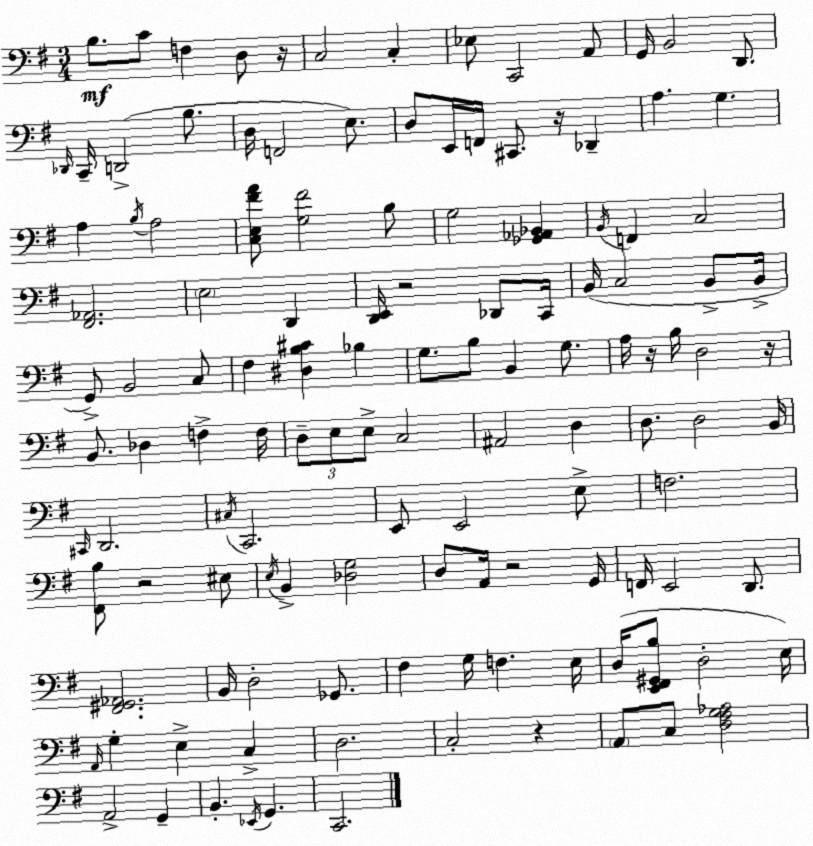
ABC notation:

X:1
T:
M:3/4
L:1/8
K:Em clef=bass
!mf!B,3/2 C =F,2 D, z/2 | C,4 .C,2 | _E, C,,4 A,, | G,,/2 B,,4 D,,3/2 |
{_D,,/2} !tenuto!C,,/2 (!accent!=D,,4 B,3/2 | D,/2 =F,,4 E,3/2) | D, E,,/2 =F,,/2 ^C,,3/2 z/2 !tenuto!_D,,2 | A,3 G,3 |
A,2 {/B,/2} A,4 | [C,E,FA] [G,F]4 B, | G,4 [_G,,_A,,_B,,]2 | {/B,,/2} =F,,2 C,4 |
[F,,_A,,]6 | E,4 D,,2 | [D,,E,,]/2 z4 _D,, C,,/2 | (B,,/2 C,4 !accent!B,, !accent!B,,/2 |
!accent!G,,) B,,4 C, | F,2 [^D,B,^C]2 _B,2 | G,3/2 B, B,,2 G,3/2 | A,/2 z/2 B,/2 D,4 z/2 |
B,,3/2 _D,2 !accent!=F,2 =F,/2 | (3!tenuto!D, E, !accent!E, C,4 | ^A,,4 D,2 | D,3/2 D,4 B,,/2 |
{^C,,/2} D,,6 | {/^C,/2} =C,,6 | E,, E,,4 !accent!E, | =F,6 |
[F,,B,] z4 ^E, | {/E,/2} !accent!B,,2 [_D,G,]4 | D, A,,/2 z4 G,,/2 | =F,,/2 E,,4 D,,3/2 |
[F,,^G,,_A,,]6 | B,,/2 .D,4 _G,,3/2 | F,2 G,/2 =F,3 E,/2 | (D,/2 [E,,F,,^G,,B,] .D,4 E,/2) |
{A,,/2} .G,2 !accent!E,2 !accent!C,2 | D,6 | .C,4 z2 | A,, C, [D,F,G,_A,]4 |
!accent!A,,4 !tenuto!G,,2 | .B,,3 {/_E,,/2} G,,3 | C,,6 |]